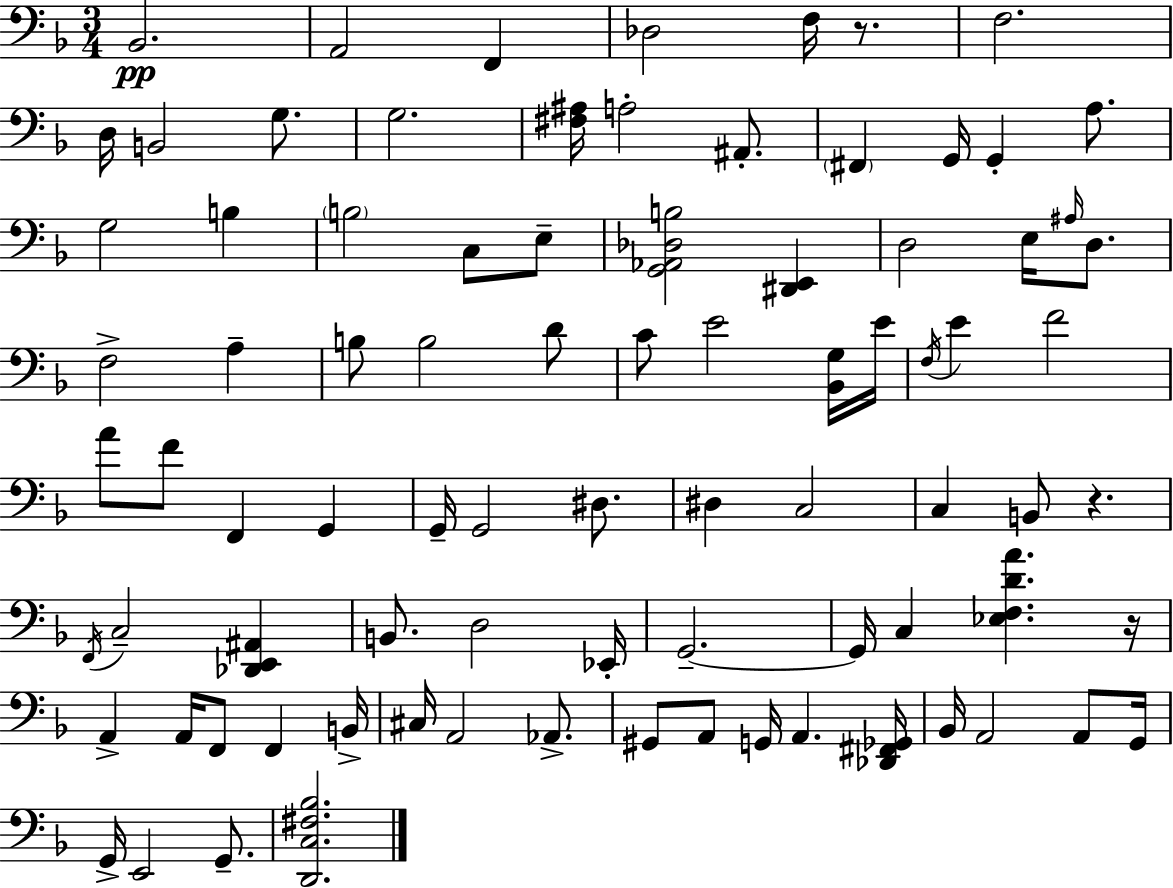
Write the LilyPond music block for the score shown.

{
  \clef bass
  \numericTimeSignature
  \time 3/4
  \key d \minor
  bes,2.\pp | a,2 f,4 | des2 f16 r8. | f2. | \break d16 b,2 g8. | g2. | <fis ais>16 a2-. ais,8.-. | \parenthesize fis,4 g,16 g,4-. a8. | \break g2 b4 | \parenthesize b2 c8 e8-- | <g, aes, des b>2 <dis, e,>4 | d2 e16 \grace { ais16 } d8. | \break f2-> a4-- | b8 b2 d'8 | c'8 e'2 <bes, g>16 e'16 | \acciaccatura { f16 } e'4 f'2 | \break a'8 f'8 f,4 g,4 | g,16-- g,2 dis8. | dis4 c2 | c4 b,8 r4. | \break \acciaccatura { f,16 } c2-- <des, e, ais,>4 | b,8. d2 ees,16-. | g,2.--~ | g,16 c4 <ees f d' a'>4. r16 | \break a,4-> a,16 f,8 f,4 b,16-> | cis16 a,2 aes,8.-> | gis,8 a,8 g,16 a,4. <des, fis, ges,>16 | bes,16 a,2 a,8 g,16 | \break g,16-> e,2 g,8.-- | <d, c fis bes>2. | \bar "|."
}